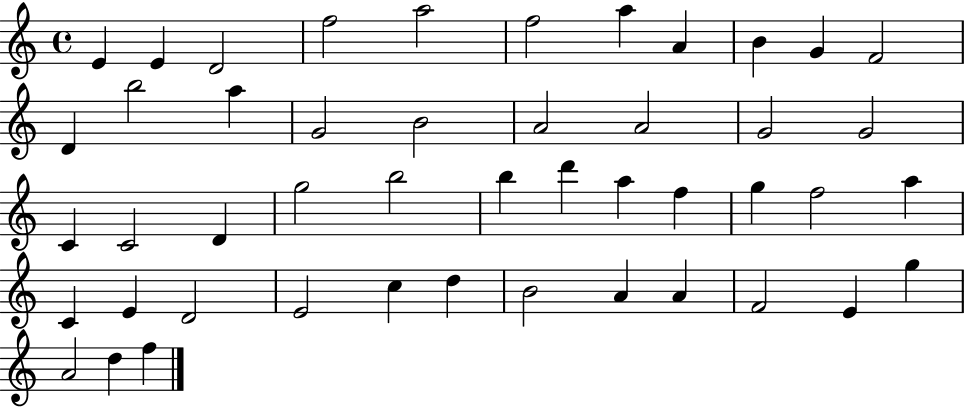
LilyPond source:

{
  \clef treble
  \time 4/4
  \defaultTimeSignature
  \key c \major
  e'4 e'4 d'2 | f''2 a''2 | f''2 a''4 a'4 | b'4 g'4 f'2 | \break d'4 b''2 a''4 | g'2 b'2 | a'2 a'2 | g'2 g'2 | \break c'4 c'2 d'4 | g''2 b''2 | b''4 d'''4 a''4 f''4 | g''4 f''2 a''4 | \break c'4 e'4 d'2 | e'2 c''4 d''4 | b'2 a'4 a'4 | f'2 e'4 g''4 | \break a'2 d''4 f''4 | \bar "|."
}